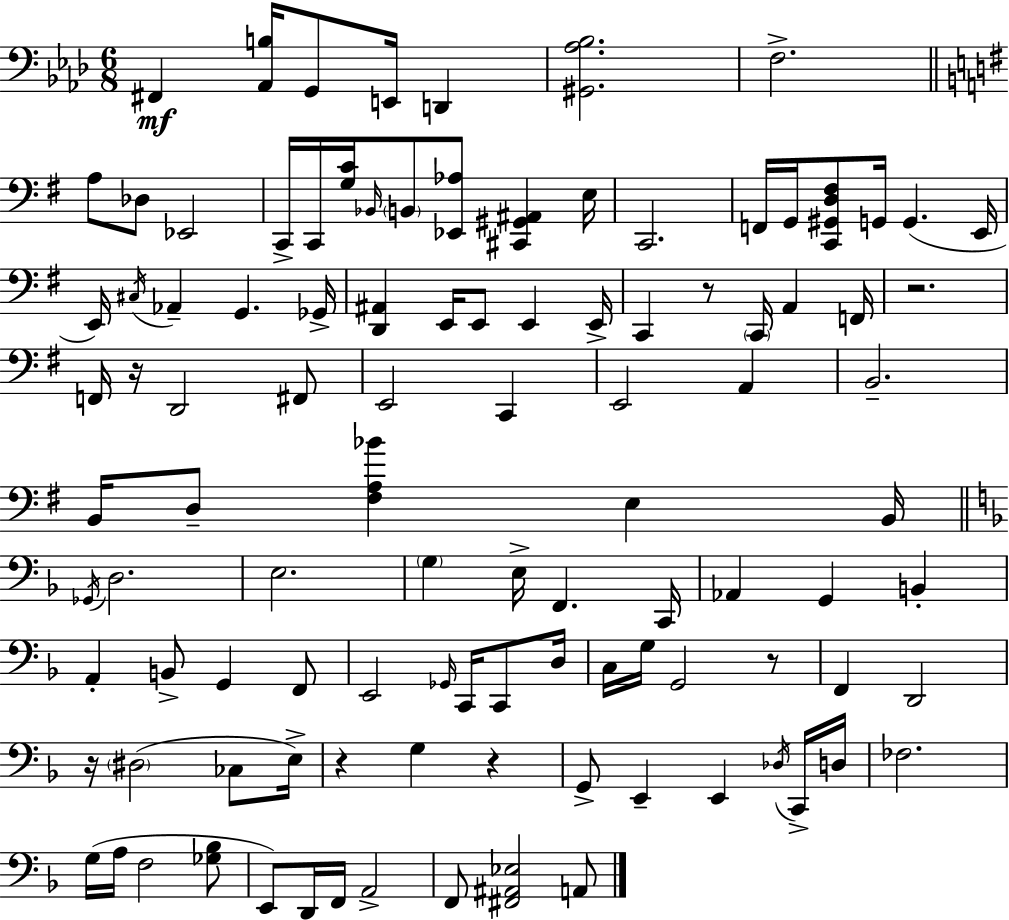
{
  \clef bass
  \numericTimeSignature
  \time 6/8
  \key f \minor
  fis,4\mf <aes, b>16 g,8 e,16 d,4 | <gis, aes bes>2. | f2.-> | \bar "||" \break \key g \major a8 des8 ees,2 | c,16-> c,16 <g c'>16 \grace { bes,16 } \parenthesize b,8 <ees, aes>8 <cis, gis, ais,>4 e16 | c,2. | f,16 g,16 <c, gis, d fis>8 g,16 g,4.( e,16 | \break e,16) \acciaccatura { cis16 } aes,4-- g,4. ges,16-> | <d, ais,>4 e,16 e,8 e,4 e,16-> | c,4 r8 \parenthesize c,16 a,4 f,16 | r2. | \break f,16 r16 d,2 fis,8 | e,2 c,4 | e,2 a,4 | b,2.-- | \break b,16 d8-- <fis a bes'>4 e4 b,16 | \bar "||" \break \key f \major \acciaccatura { ges,16 } d2. | e2. | \parenthesize g4 e16-> f,4. c,16 | aes,4 g,4 b,4-. | \break a,4-. b,8-> g,4 f,8 | e,2 \grace { ges,16 } c,16 c,8 d16 | c16 g16 g,2 r8 | f,4 d,2 | \break r16 \parenthesize dis2( ces8 e16->) | r4 g4 r4 | g,8-> e,4-- e,4 \acciaccatura { des16 } c,16-> d16 | fes2. | \break g16( a16 f2 <ges bes>8 | e,8) d,16 f,16 a,2-> | f,8 <fis, ais, ees>2 a,8 | \bar "|."
}